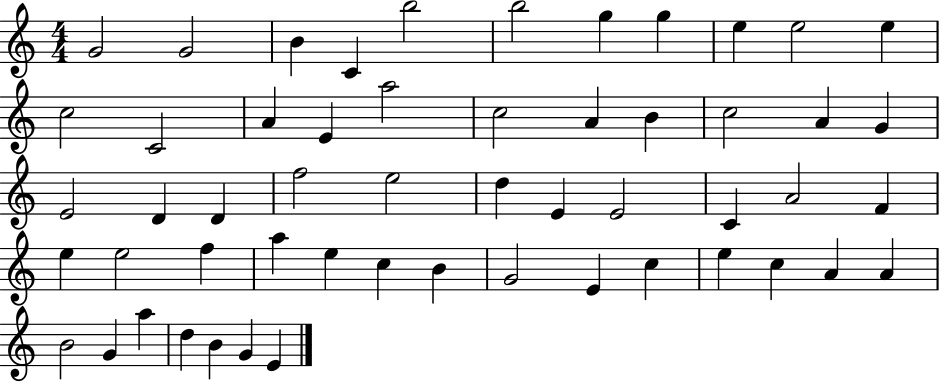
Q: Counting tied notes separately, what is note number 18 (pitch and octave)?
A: A4